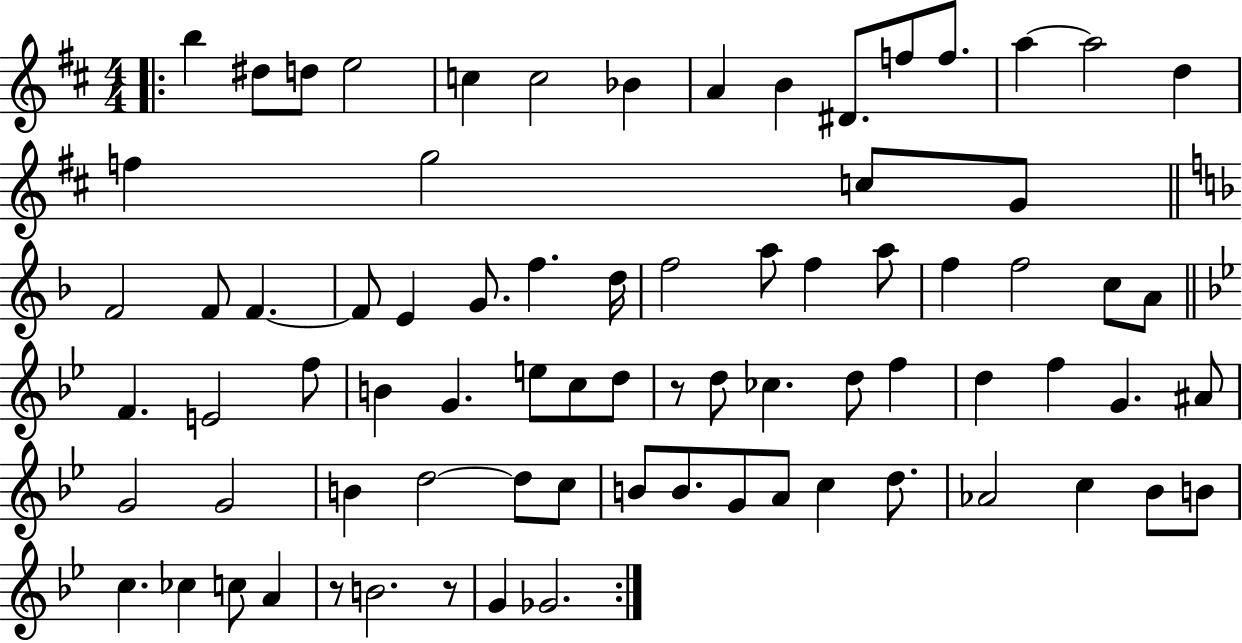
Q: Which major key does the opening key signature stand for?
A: D major